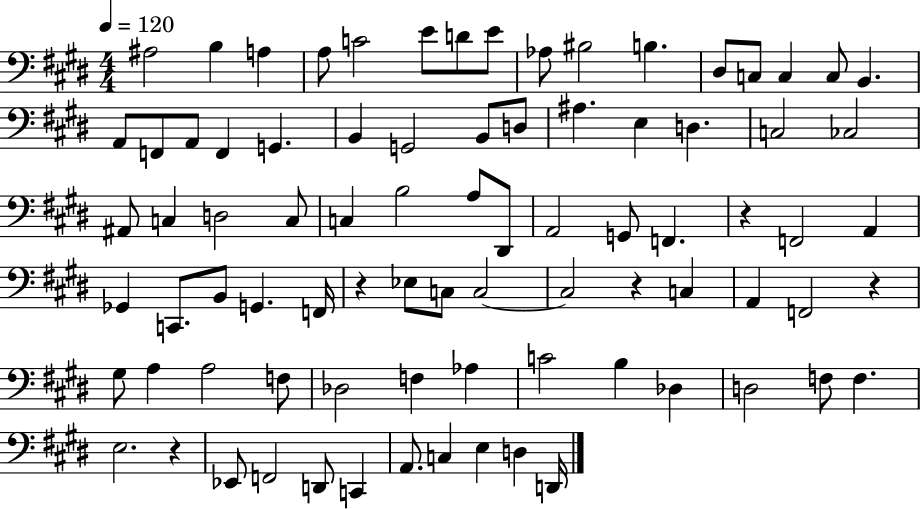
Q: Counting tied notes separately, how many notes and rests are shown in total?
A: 83